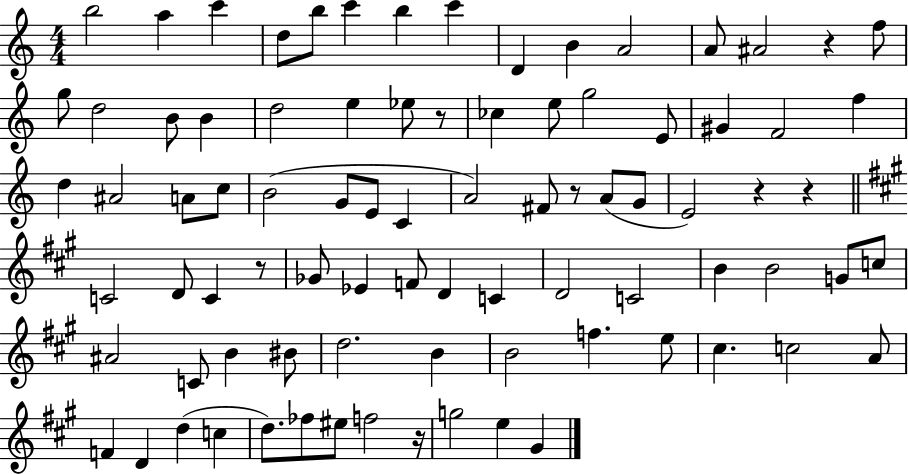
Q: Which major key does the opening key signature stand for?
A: C major